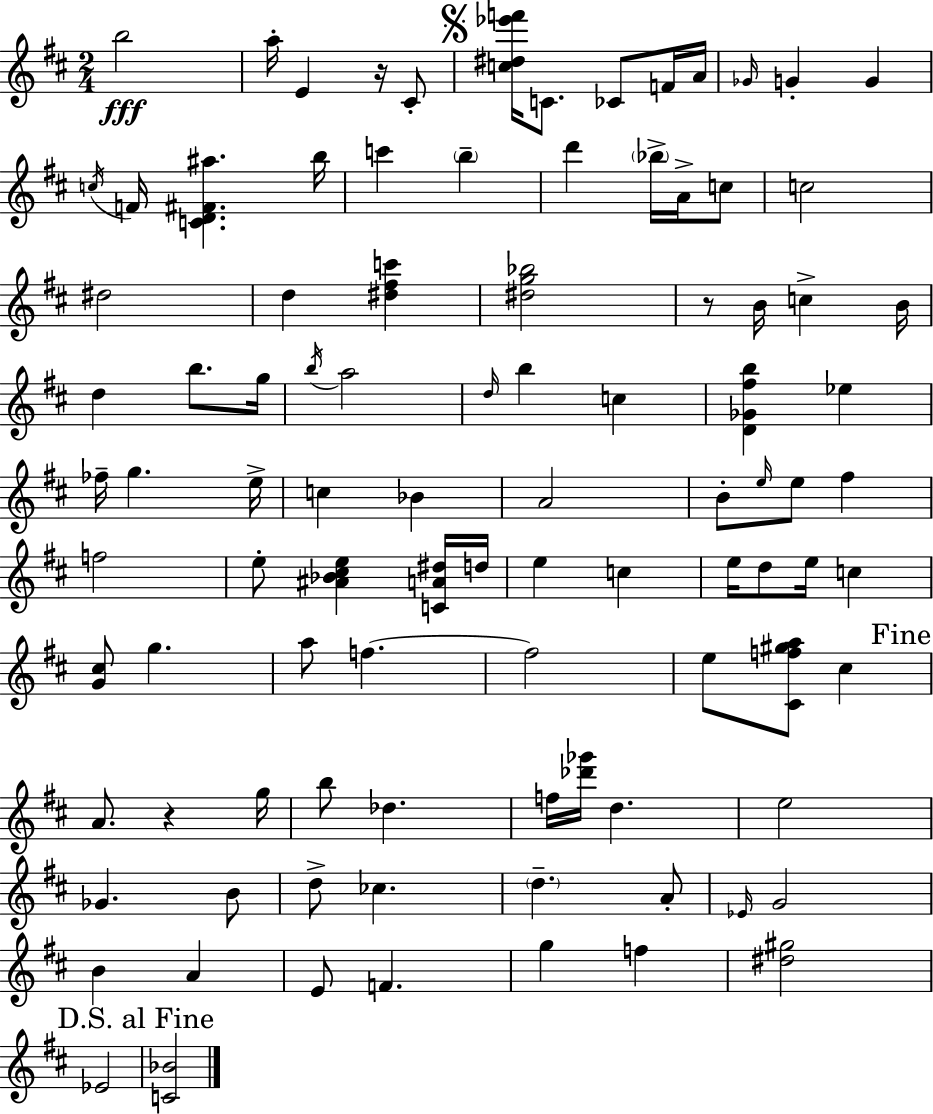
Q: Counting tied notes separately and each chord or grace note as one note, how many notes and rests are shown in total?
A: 97